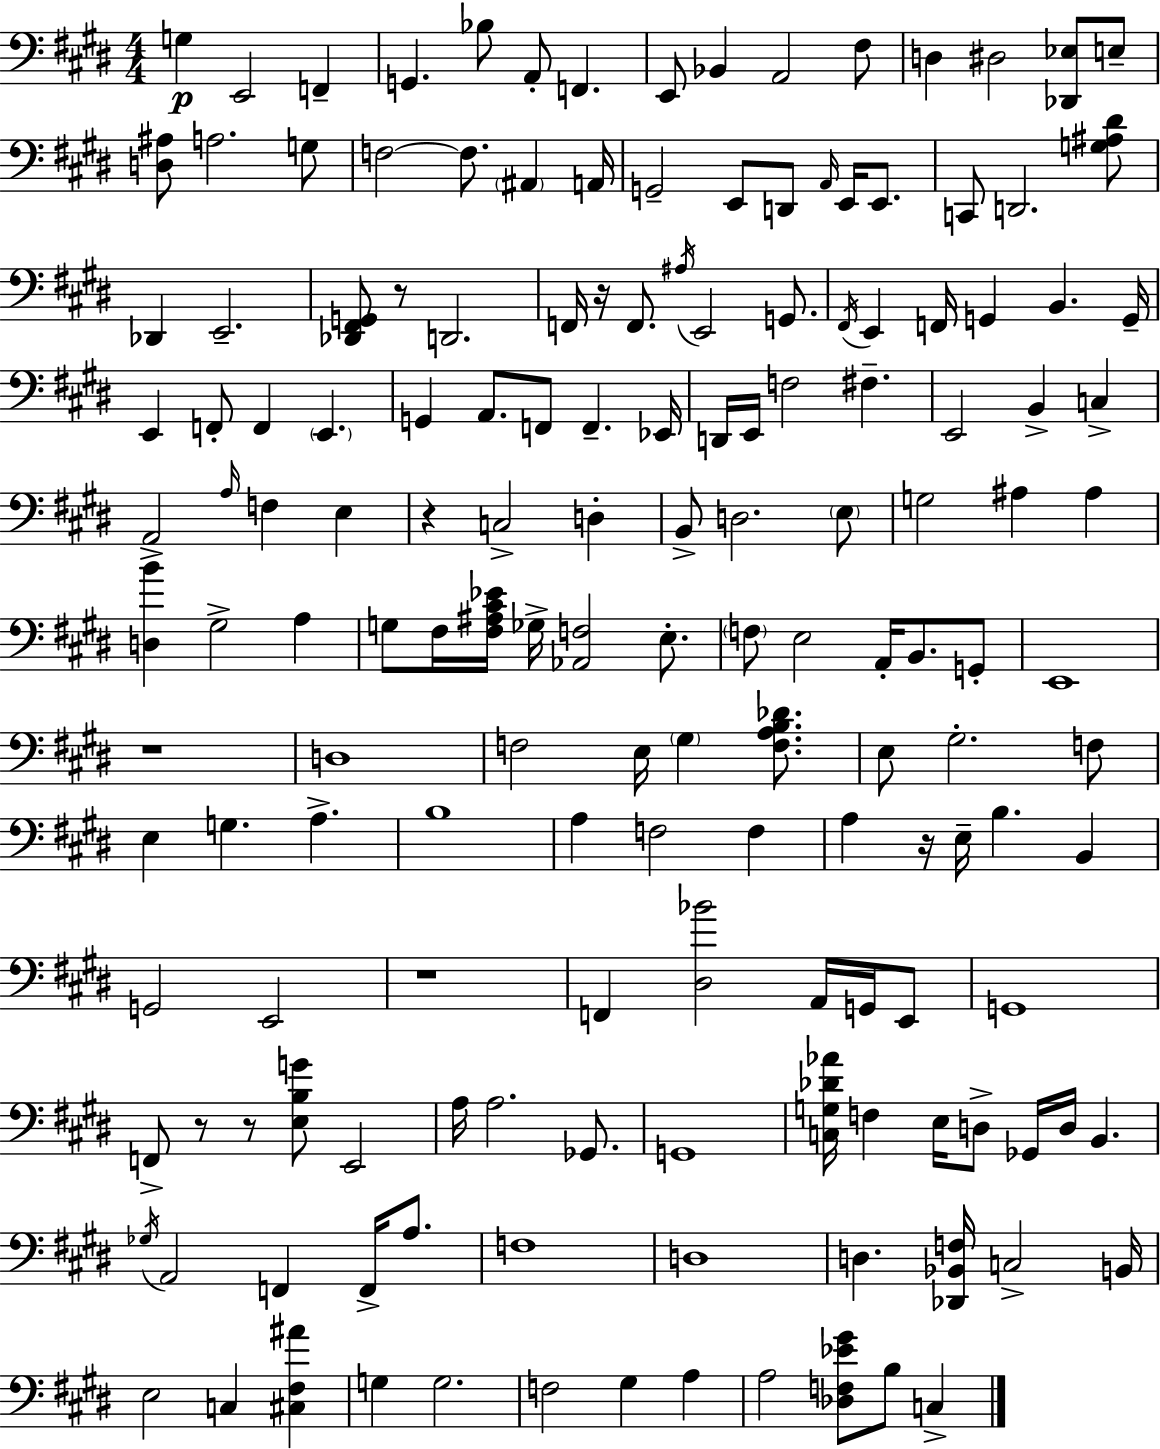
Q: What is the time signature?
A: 4/4